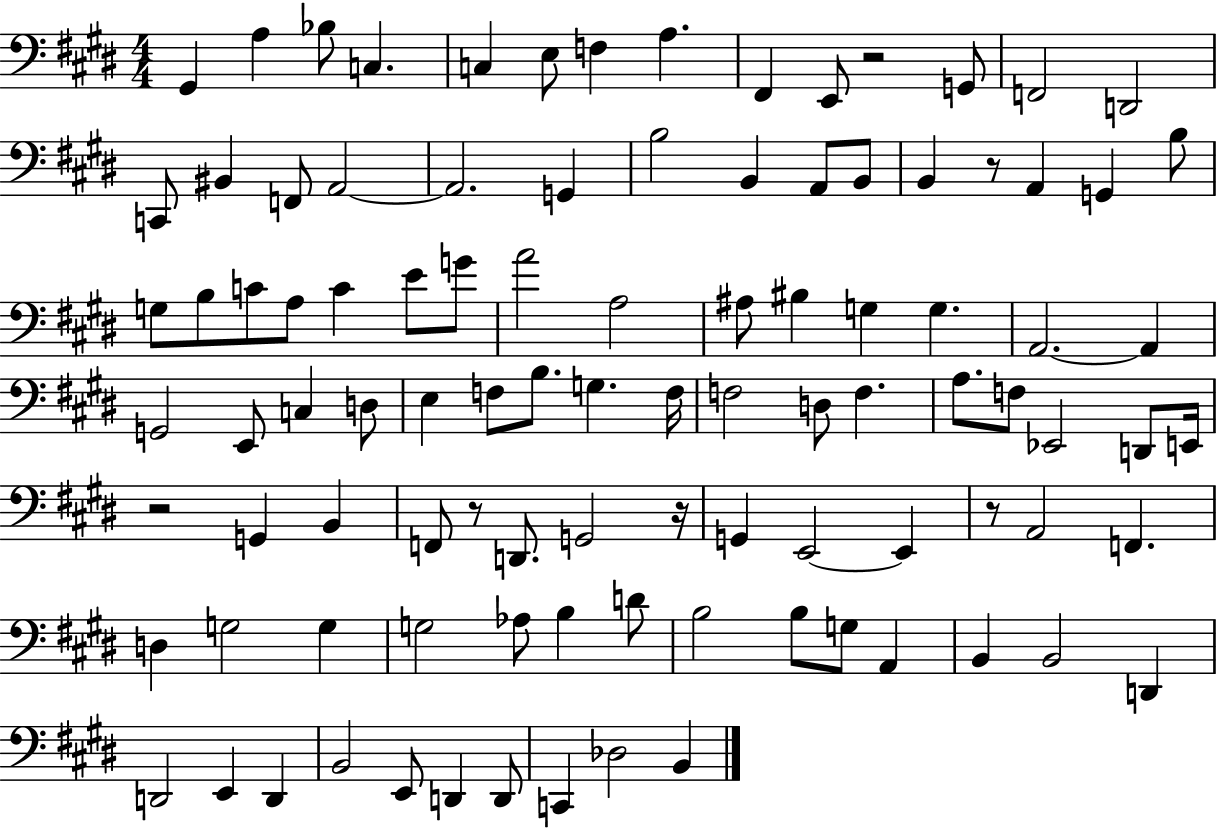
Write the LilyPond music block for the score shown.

{
  \clef bass
  \numericTimeSignature
  \time 4/4
  \key e \major
  gis,4 a4 bes8 c4. | c4 e8 f4 a4. | fis,4 e,8 r2 g,8 | f,2 d,2 | \break c,8 bis,4 f,8 a,2~ | a,2. g,4 | b2 b,4 a,8 b,8 | b,4 r8 a,4 g,4 b8 | \break g8 b8 c'8 a8 c'4 e'8 g'8 | a'2 a2 | ais8 bis4 g4 g4. | a,2.~ a,4 | \break g,2 e,8 c4 d8 | e4 f8 b8. g4. f16 | f2 d8 f4. | a8. f8 ees,2 d,8 e,16 | \break r2 g,4 b,4 | f,8 r8 d,8. g,2 r16 | g,4 e,2~ e,4 | r8 a,2 f,4. | \break d4 g2 g4 | g2 aes8 b4 d'8 | b2 b8 g8 a,4 | b,4 b,2 d,4 | \break d,2 e,4 d,4 | b,2 e,8 d,4 d,8 | c,4 des2 b,4 | \bar "|."
}